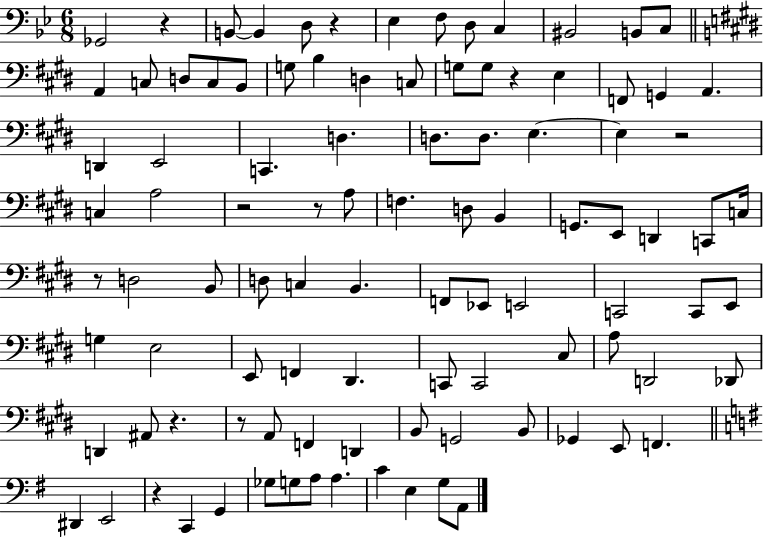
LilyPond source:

{
  \clef bass
  \numericTimeSignature
  \time 6/8
  \key bes \major
  ges,2 r4 | b,8~ b,4 d8 r4 | ees4 f8 d8 c4 | bis,2 b,8 c8 | \break \bar "||" \break \key e \major a,4 c8 d8 c8 b,8 | g8 b4 d4 c8 | g8 g8 r4 e4 | f,8 g,4 a,4. | \break d,4 e,2 | c,4. d4. | d8. d8. e4.~ | e4 r2 | \break c4 a2 | r2 r8 a8 | f4. d8 b,4 | g,8. e,8 d,4 c,8 c16 | \break r8 d2 b,8 | d8 c4 b,4. | f,8 ees,8 e,2 | c,2 c,8 e,8 | \break g4 e2 | e,8 f,4 dis,4. | c,8 c,2 cis8 | a8 d,2 des,8 | \break d,4 ais,8 r4. | r8 a,8 f,4 d,4 | b,8 g,2 b,8 | ges,4 e,8 f,4. | \break \bar "||" \break \key g \major dis,4 e,2 | r4 c,4 g,4 | ges8 g8 a8 a4. | c'4 e4 g8 a,8 | \break \bar "|."
}